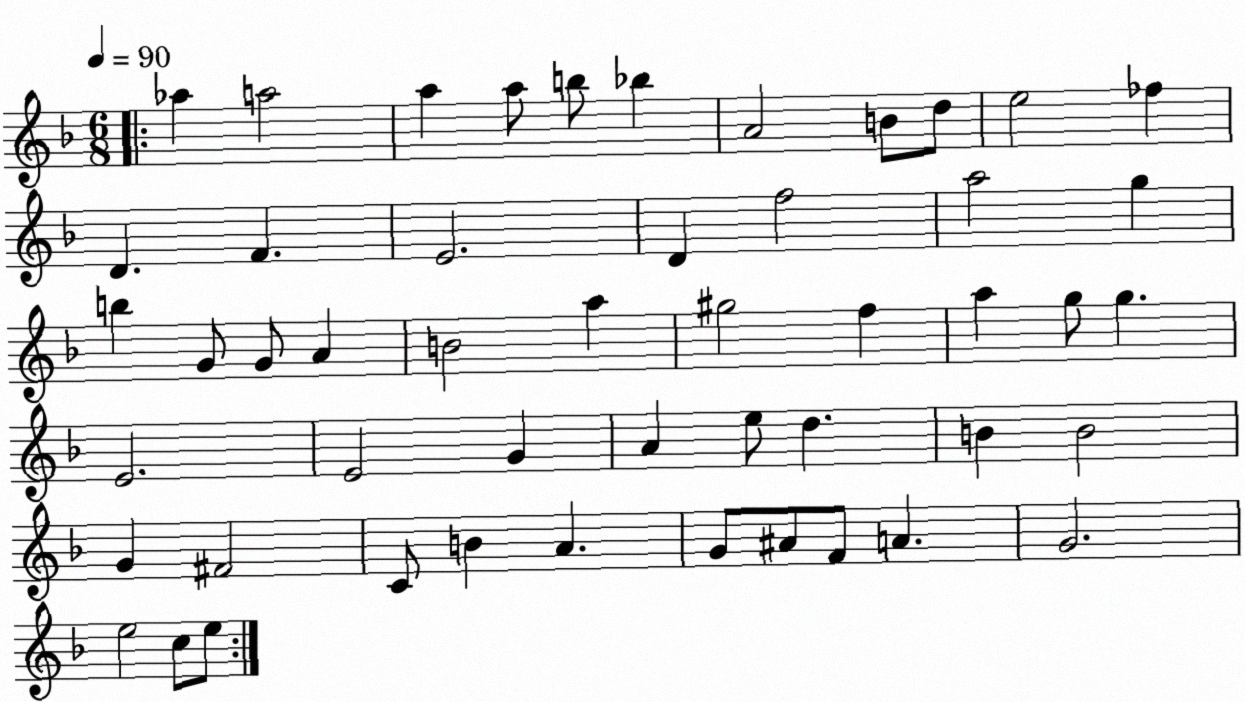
X:1
T:
M:6/8
L:1/8
Q:1/4=90
K:F
|: _a2 =a4 | a2 a =b _b2 | A4 =B d | e4 _f2 |
D3 F3 | E6 | D2 f4 | a4 g2 |
=b2 G G A2 | =B4 a2 | ^g4 f2 | a2 g g3 |
E6 | E4 G2 | A2 e d3 | =B2 =B4 |
G2 ^F4 | C =B2 A3 | G ^A F =A3 | G6 |
e4 c e :|